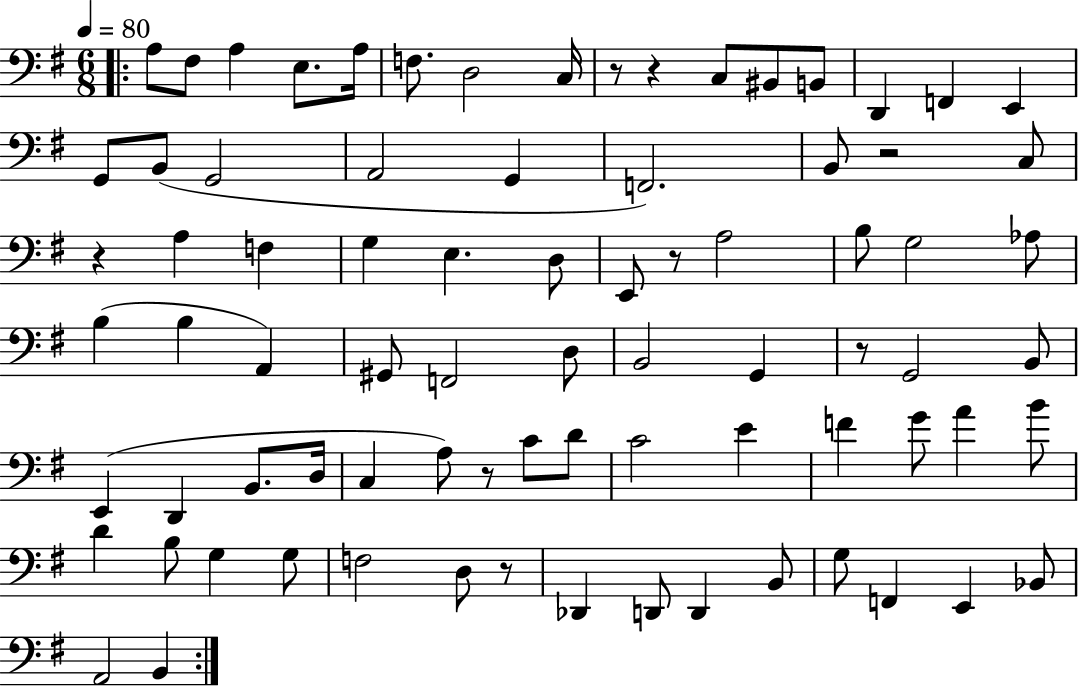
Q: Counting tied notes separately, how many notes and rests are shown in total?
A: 80